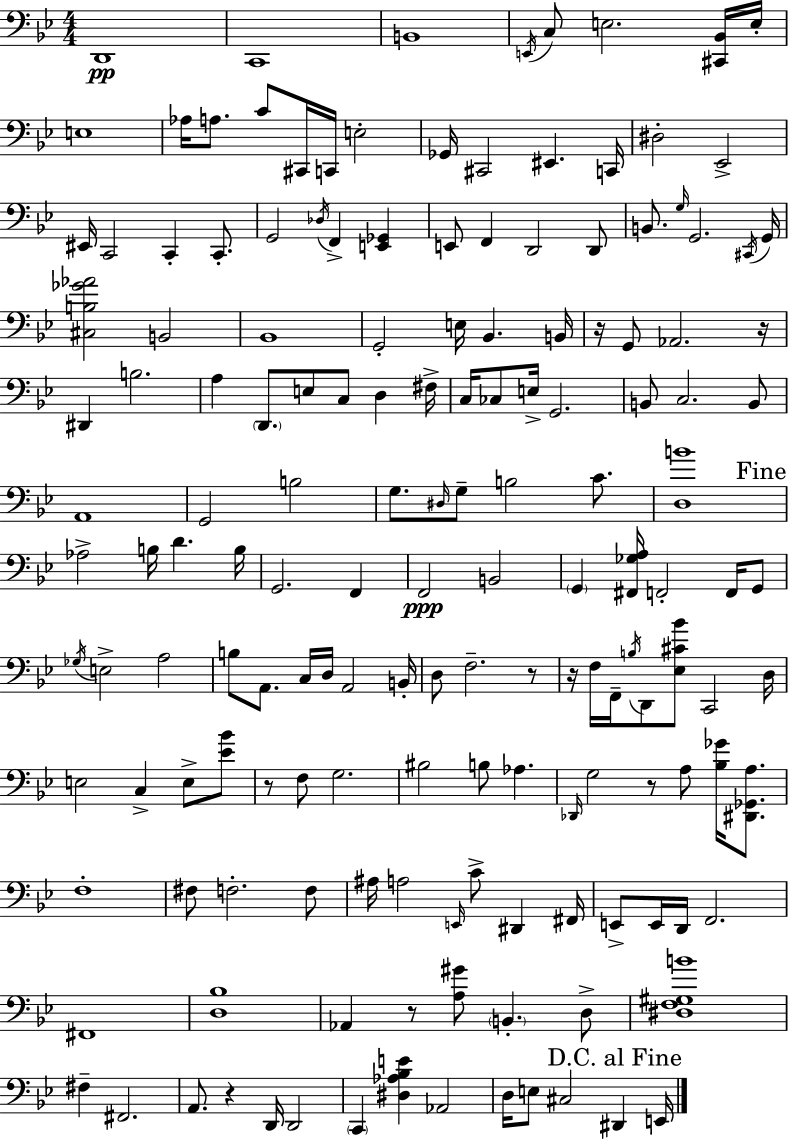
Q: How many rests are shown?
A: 8